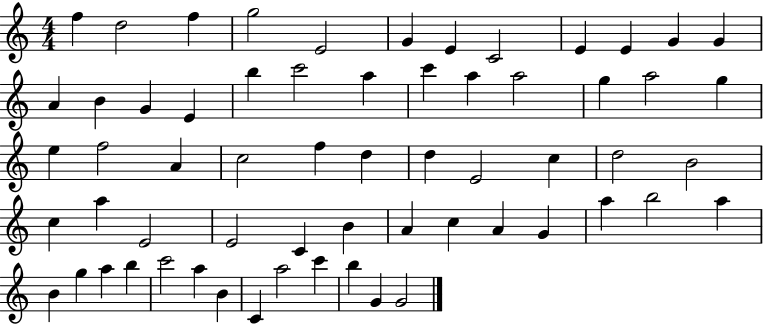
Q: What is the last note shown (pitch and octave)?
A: G4